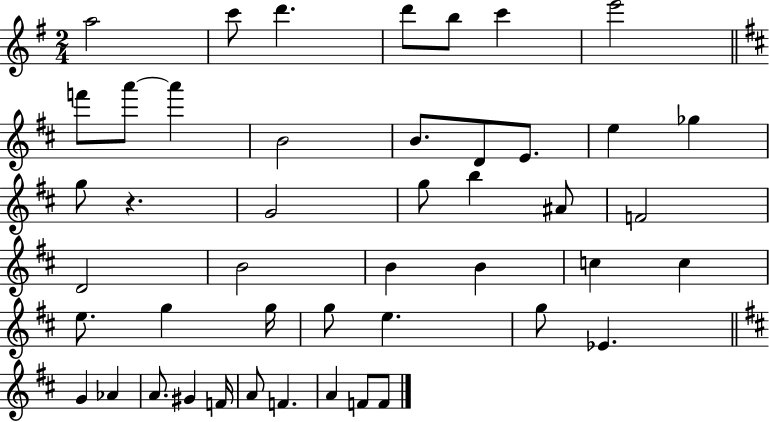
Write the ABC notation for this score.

X:1
T:
M:2/4
L:1/8
K:G
a4 | c' d'3 | d' b c'2 | e'4 ||
K:Bm
=f' a'- a'2 | B4 | B3/2 D E3/2 | e2 _g2 |
g z3 | G4 | g b2 ^A | =F4 |
D4 | B4 | B2 B2 | =c2 =c2 |
e3/2 g2 g/2 | g e3 | g _E3 ||
K:Bm
G2 _A2 | A3/2 ^G2 =F/2 | A =F3 | A2 =F =F |]